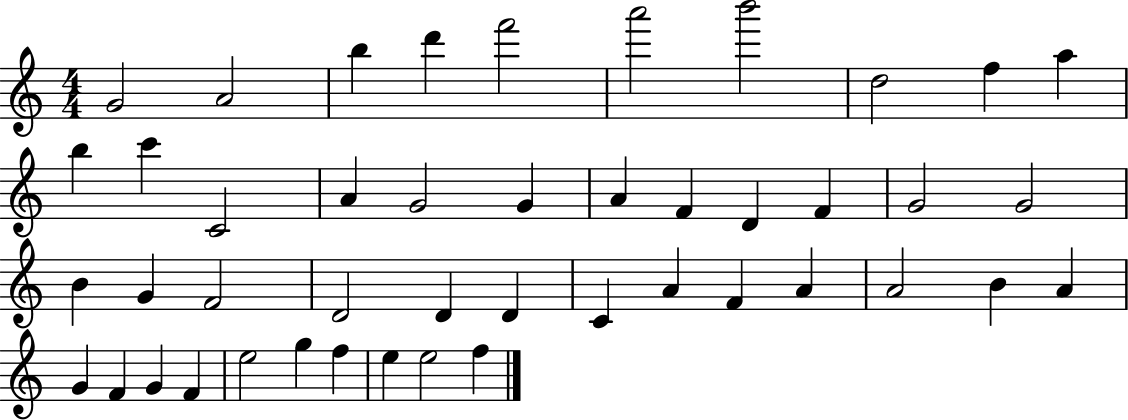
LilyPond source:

{
  \clef treble
  \numericTimeSignature
  \time 4/4
  \key c \major
  g'2 a'2 | b''4 d'''4 f'''2 | a'''2 b'''2 | d''2 f''4 a''4 | \break b''4 c'''4 c'2 | a'4 g'2 g'4 | a'4 f'4 d'4 f'4 | g'2 g'2 | \break b'4 g'4 f'2 | d'2 d'4 d'4 | c'4 a'4 f'4 a'4 | a'2 b'4 a'4 | \break g'4 f'4 g'4 f'4 | e''2 g''4 f''4 | e''4 e''2 f''4 | \bar "|."
}